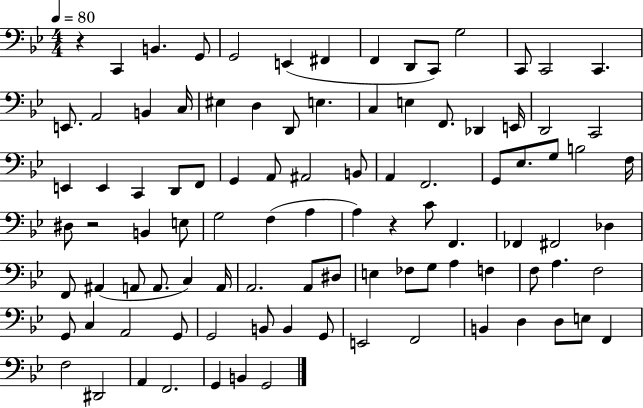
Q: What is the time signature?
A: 4/4